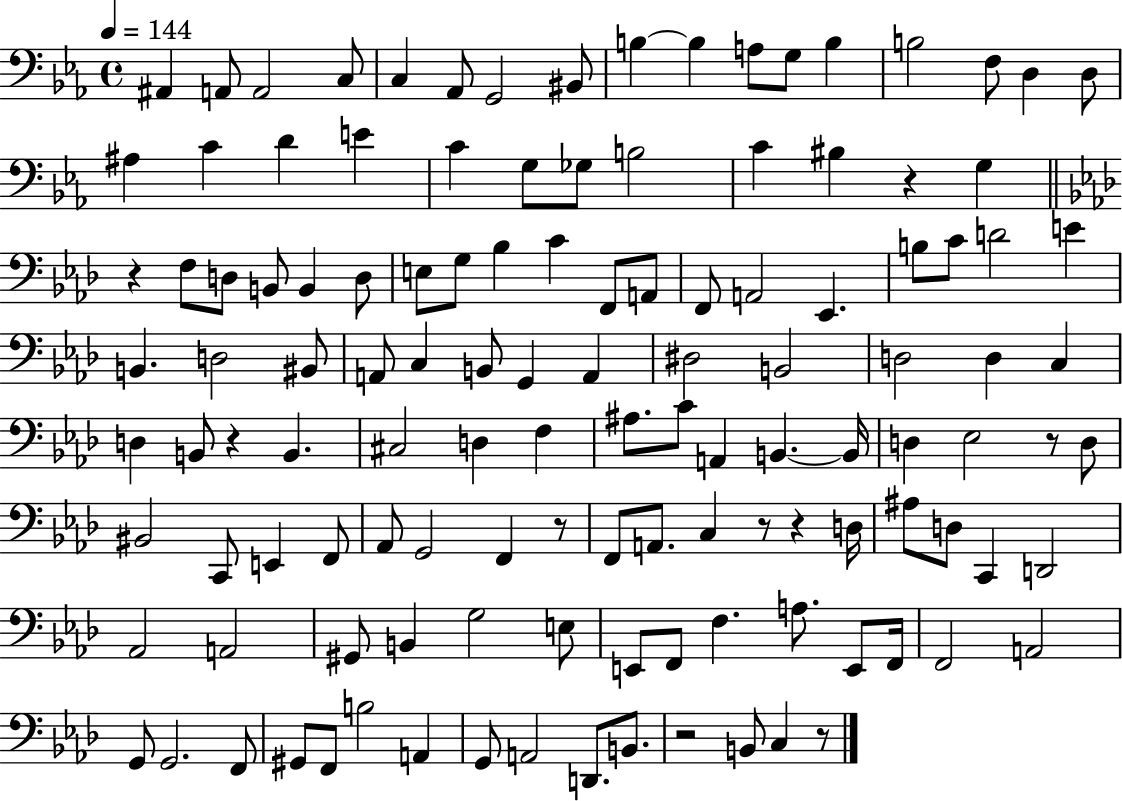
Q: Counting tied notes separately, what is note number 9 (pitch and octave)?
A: B3